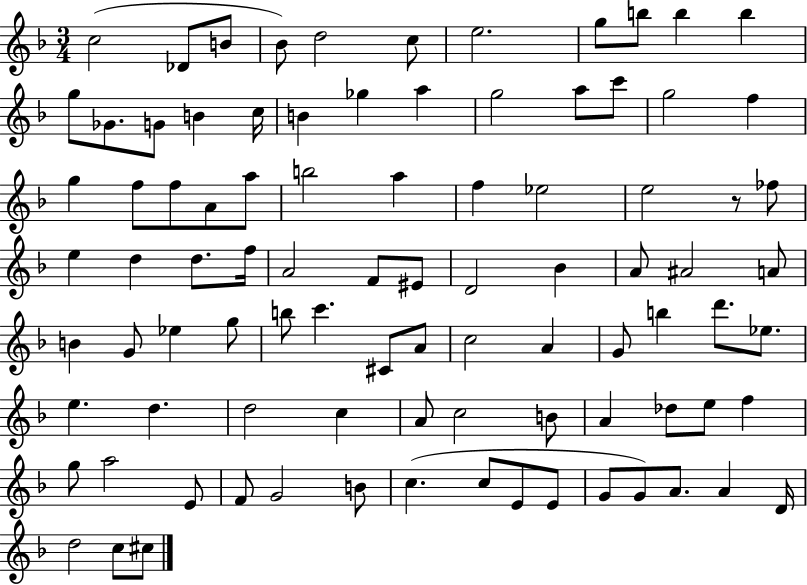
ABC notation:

X:1
T:
M:3/4
L:1/8
K:F
(c4 _D =B | B) d4 c | e6 | g =b =b2 =b2 |
g _G3/2 =G =B2 c/2 | =B2 _g2 a2 | g4 a c' | g4 f2 |
g2 f f A a | =b4 a2 | f2 _e4 | e4 z _f |
e2 d2 d3/2 f/2 | A4 F ^E | D4 B2 | A ^A4 =A |
=B2 G _e2 g | =b c'3 ^C A | c4 A2 | G =b2 d'3/2 _e3/2 |
e3 d3 | d4 c2 | A c4 =B | A2 _d e f2 |
g a4 E | F G4 =B | (c3 c E E | G G) A3/2 A2 D/2 |
d4 c ^c |]